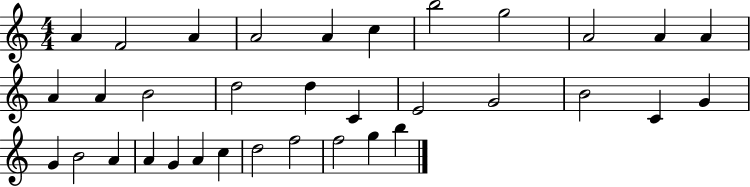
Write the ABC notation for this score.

X:1
T:
M:4/4
L:1/8
K:C
A2 F4 A2 | A4 A2 c2 | b4 g4 | A4 A2 A2 |
A2 A2 B4 | d4 d2 C2 | E4 G4 | B4 C2 G2 |
G2 B4 A2 | A2 G2 A2 c2 | d4 f4 | f4 g2 b2 |]